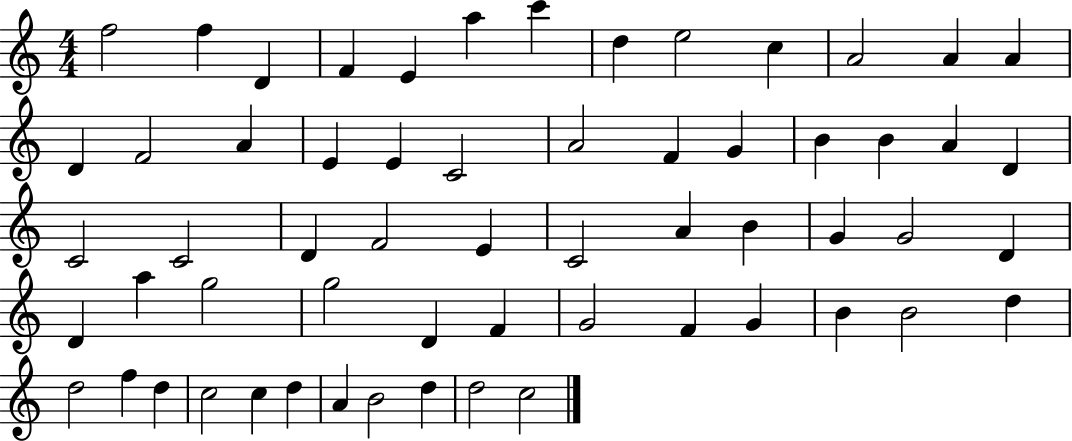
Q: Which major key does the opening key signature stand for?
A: C major